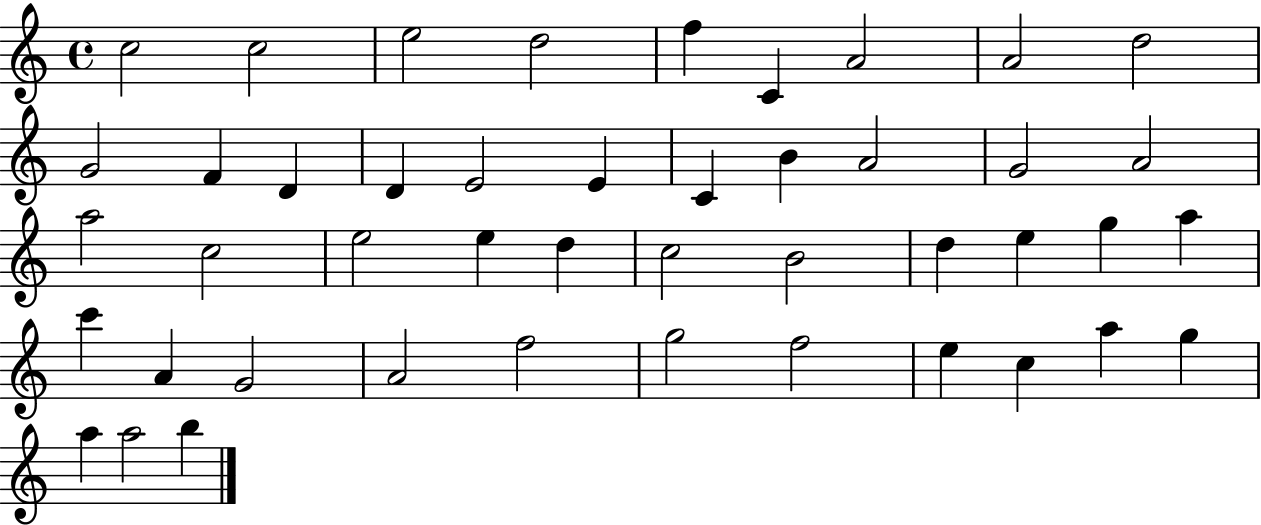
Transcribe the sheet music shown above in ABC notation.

X:1
T:
M:C
L:1/8
K:C
c4 c4 | e4 d4 | f2 C2 A4 | A4 d4 |
G4 F2 D2 | D2 E4 E2 | C2 B2 A4 | G4 A4 |
a4 c4 | e4 e2 d2 | c4 B4 | d2 e2 g2 a2 |
c'2 A2 G4 | A4 f4 | g4 f4 | e2 c2 a2 g2 |
a2 a4 b2 |]